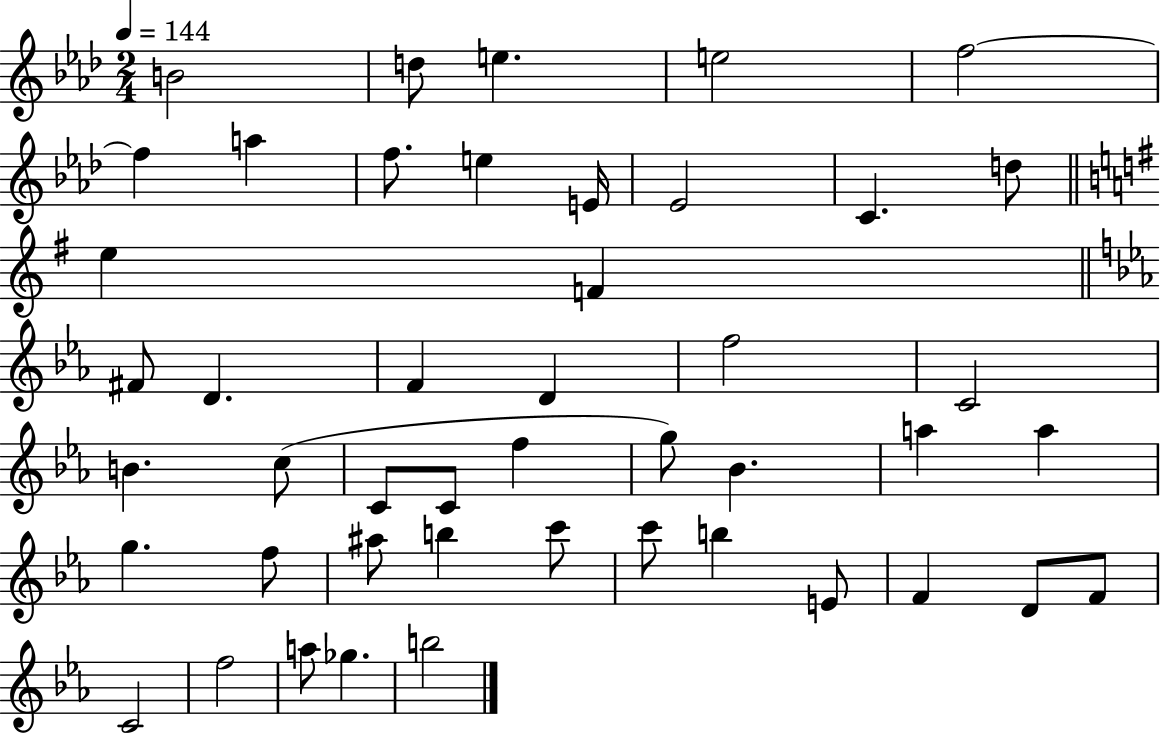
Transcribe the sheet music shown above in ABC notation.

X:1
T:
M:2/4
L:1/8
Q:1/4=144
K:Ab
=B4 | =d =e3 | =e4 | f4- |
f2 =a2 | f3/2 =e2 =E/2 | E4 | C3 =d ||
K:G
e2 =F2 ||
K:Eb
^F D3 | F2 D2 | f4 | C4 |
=B3 (c | C C f2 | g) B3 | =a2 =a2 |
g3 f | ^a =b2 c' | c' =b2 =E | F2 D F |
C4 | f4 | =a _g3 | =b4 |]